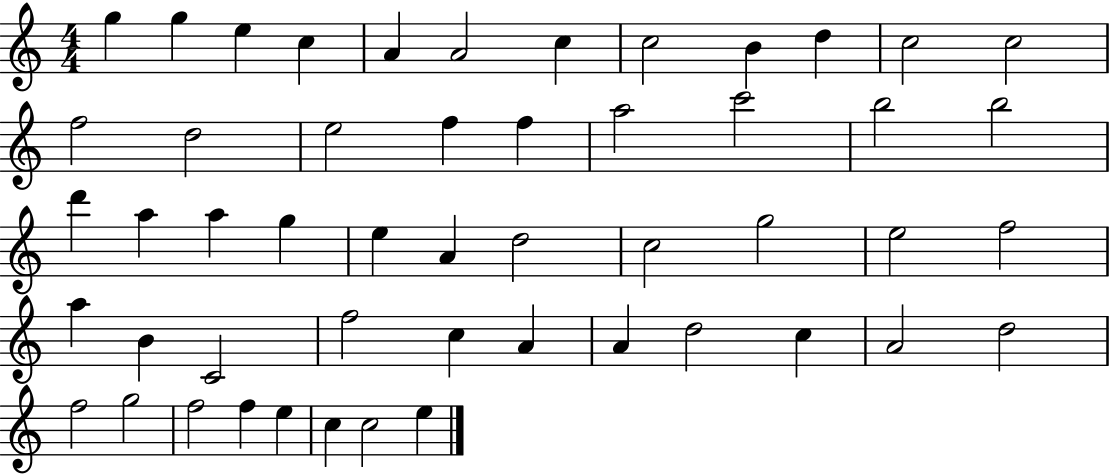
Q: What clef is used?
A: treble